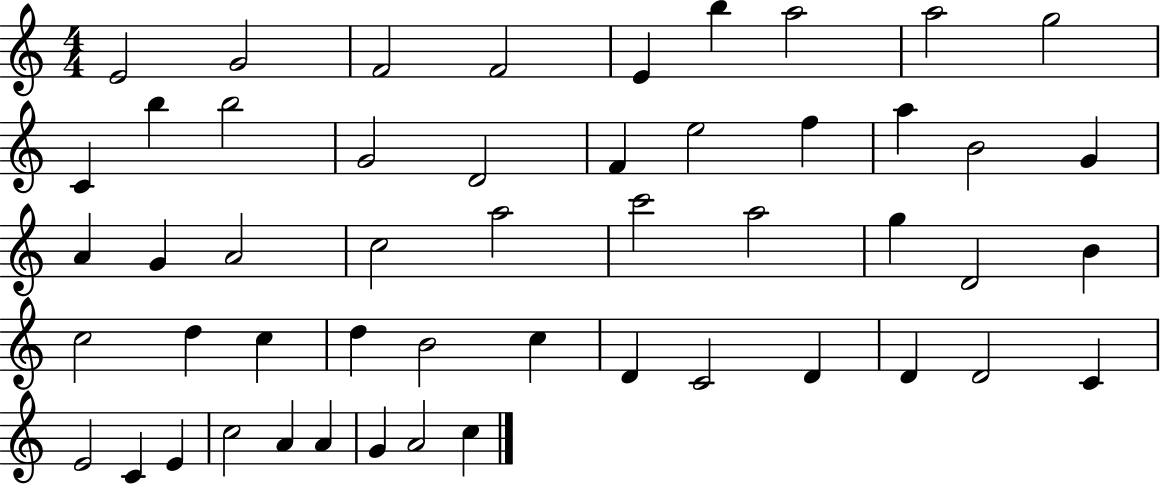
{
  \clef treble
  \numericTimeSignature
  \time 4/4
  \key c \major
  e'2 g'2 | f'2 f'2 | e'4 b''4 a''2 | a''2 g''2 | \break c'4 b''4 b''2 | g'2 d'2 | f'4 e''2 f''4 | a''4 b'2 g'4 | \break a'4 g'4 a'2 | c''2 a''2 | c'''2 a''2 | g''4 d'2 b'4 | \break c''2 d''4 c''4 | d''4 b'2 c''4 | d'4 c'2 d'4 | d'4 d'2 c'4 | \break e'2 c'4 e'4 | c''2 a'4 a'4 | g'4 a'2 c''4 | \bar "|."
}